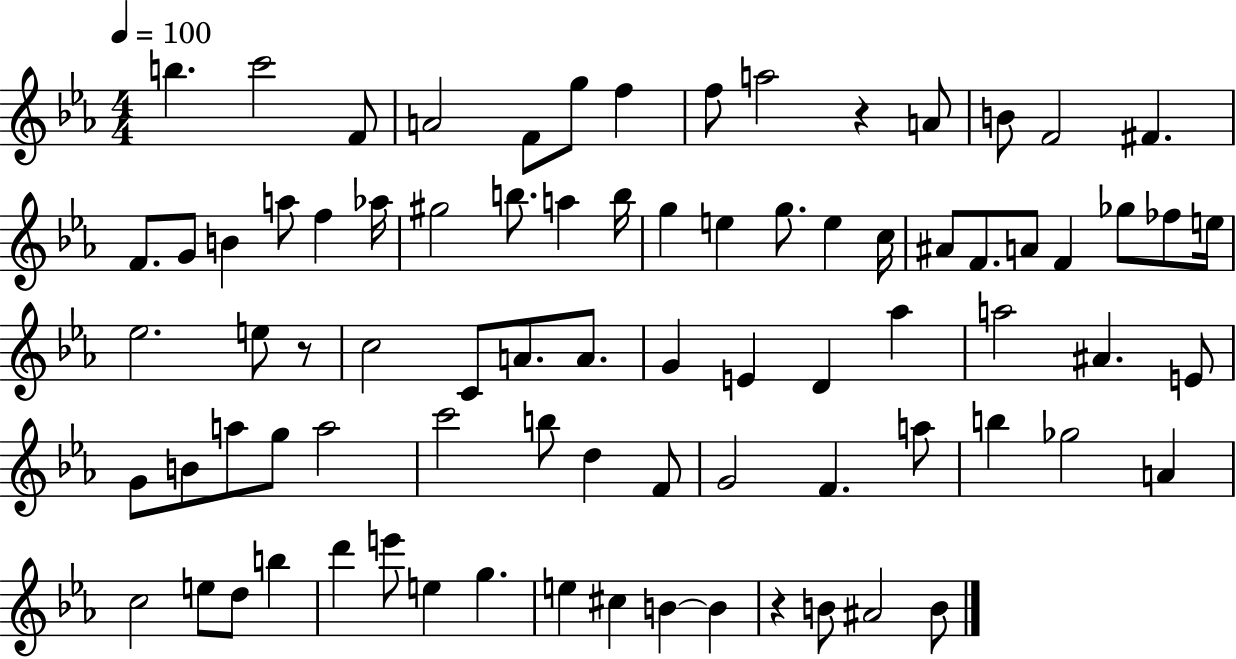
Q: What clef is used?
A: treble